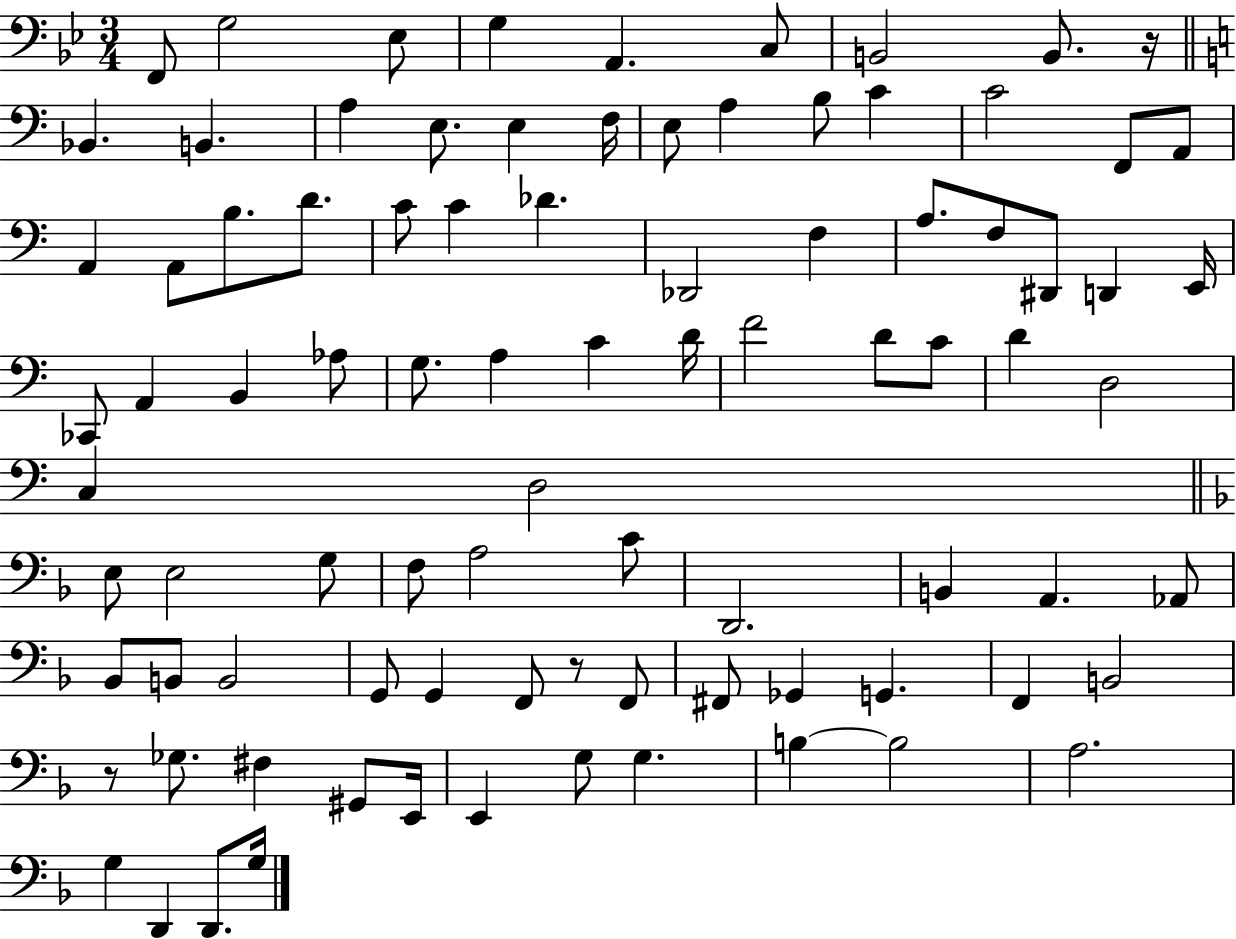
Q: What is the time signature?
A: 3/4